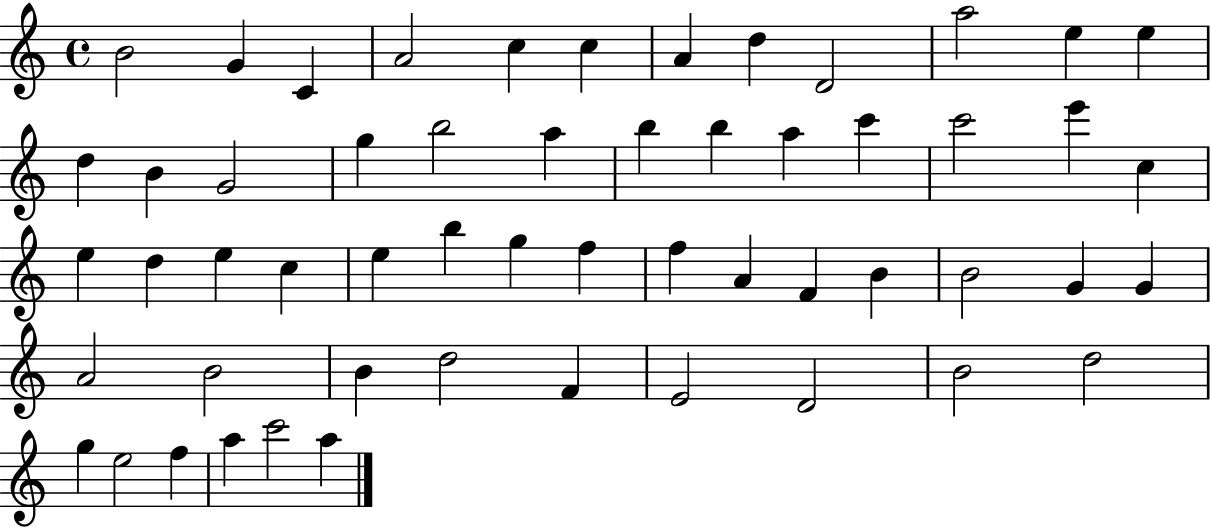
X:1
T:
M:C
L:1/8
K:C
B4 G2 C2 | A4 c2 c2 | A2 d2 D4 | a4 e2 e2 |
d2 B2 G4 | g2 b4 a2 | b2 b2 a2 c'2 | c'4 e'2 c2 |
e2 d2 e2 c2 | e2 b2 g2 f2 | f2 A2 F2 B2 | B4 G2 G2 |
A4 B4 | B2 d4 F2 | E4 D4 | B4 d4 |
g2 e4 f2 | a2 c'4 a2 |]